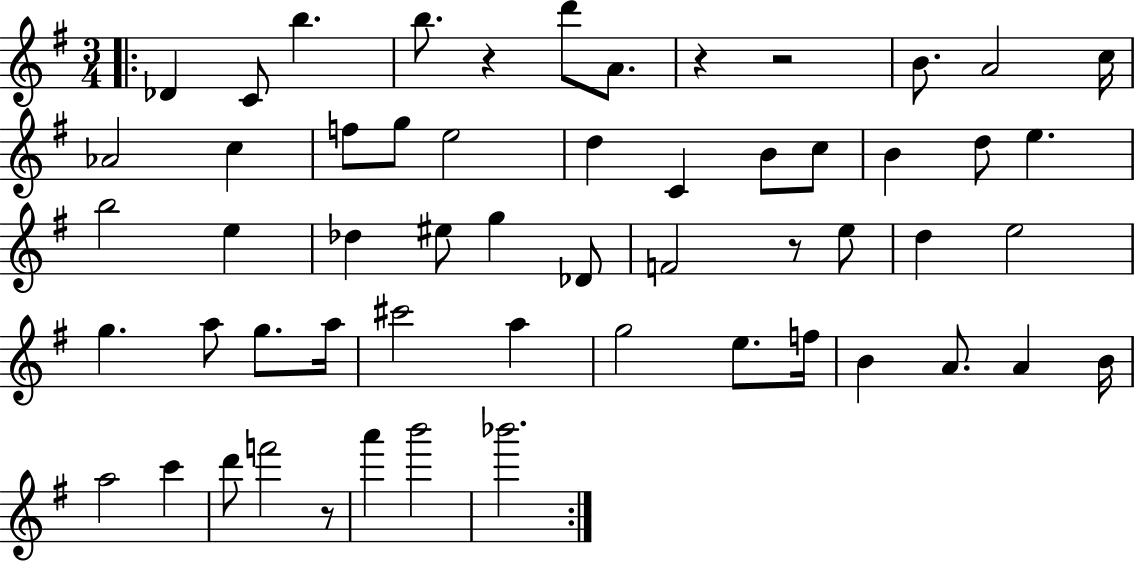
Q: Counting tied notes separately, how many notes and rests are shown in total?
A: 56